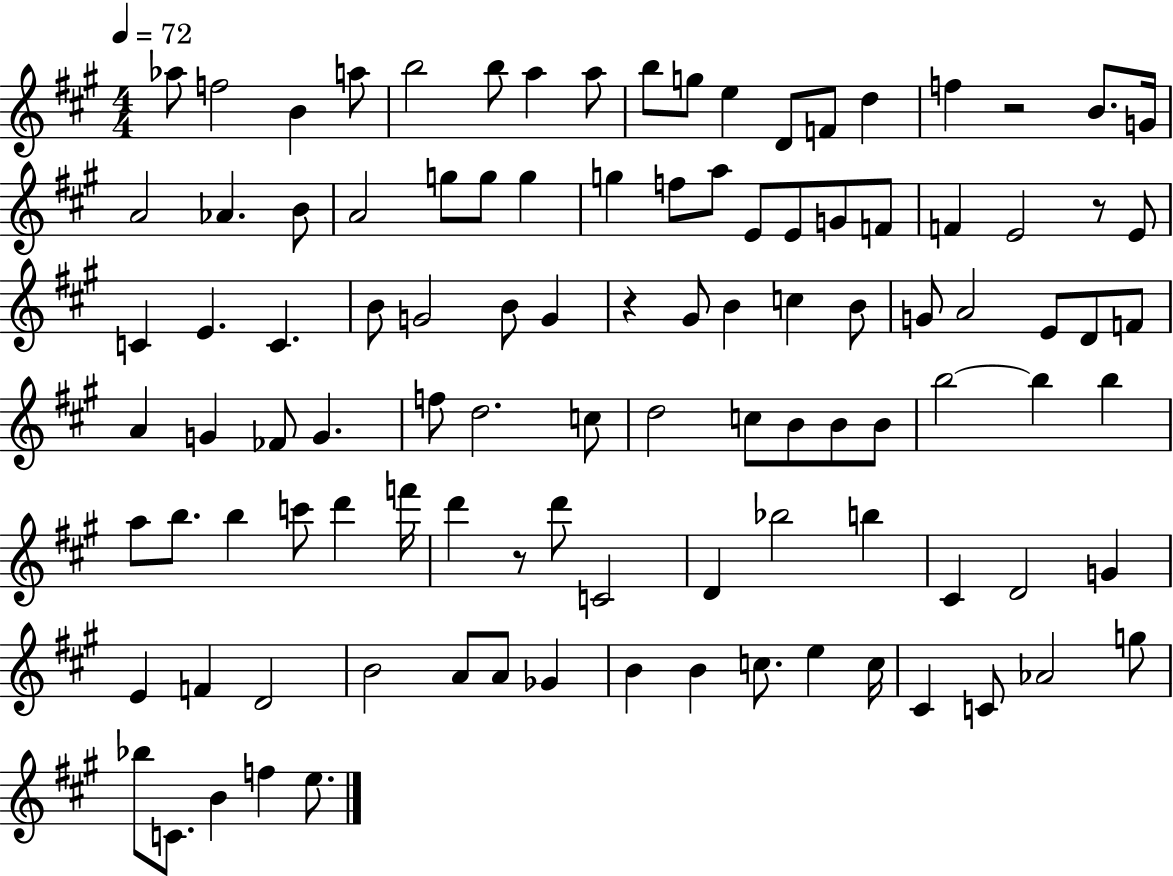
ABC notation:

X:1
T:
M:4/4
L:1/8
Q:1/4=72
K:A
_a =f4 B2 =a | b4 b a2 a | b =g e2 D =F d2 | =f2 z4 B3/2 =G/2 |
A4 _A3 B | A4 =g =g =g2 | =g2 =f a E E =G =F | =F2 E4 z E |
=C2 E3 =C3 | B =G4 B =G2 | z2 G B2 =c2 B | =G A4 E D =F |
A2 =G2 _F =G3 | =f d6 =c | d4 =c B B B | b4- b2 b2 |
a b3/2 b2 =c' d'2 =f'/2 | d'2 z d' =C4 | D2 _b4 =b2 | C2 D4 =G2 |
E2 =F2 D4 | B4 A A _G2 | B2 B2 =c3/2 e2 =c/2 | C2 =C _A4 =g |
_b =C3/2 =B2 =f2 e3/2 |]